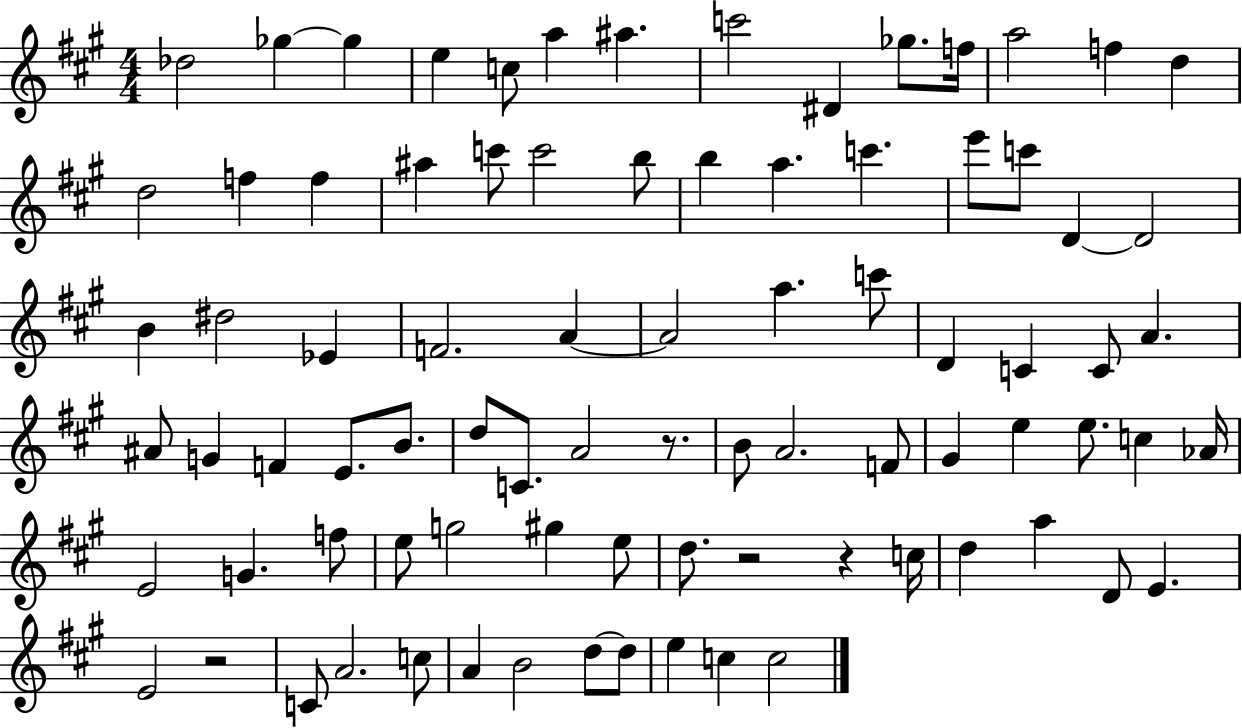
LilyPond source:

{
  \clef treble
  \numericTimeSignature
  \time 4/4
  \key a \major
  des''2 ges''4~ ges''4 | e''4 c''8 a''4 ais''4. | c'''2 dis'4 ges''8. f''16 | a''2 f''4 d''4 | \break d''2 f''4 f''4 | ais''4 c'''8 c'''2 b''8 | b''4 a''4. c'''4. | e'''8 c'''8 d'4~ d'2 | \break b'4 dis''2 ees'4 | f'2. a'4~ | a'2 a''4. c'''8 | d'4 c'4 c'8 a'4. | \break ais'8 g'4 f'4 e'8. b'8. | d''8 c'8. a'2 r8. | b'8 a'2. f'8 | gis'4 e''4 e''8. c''4 aes'16 | \break e'2 g'4. f''8 | e''8 g''2 gis''4 e''8 | d''8. r2 r4 c''16 | d''4 a''4 d'8 e'4. | \break e'2 r2 | c'8 a'2. c''8 | a'4 b'2 d''8~ d''8 | e''4 c''4 c''2 | \break \bar "|."
}